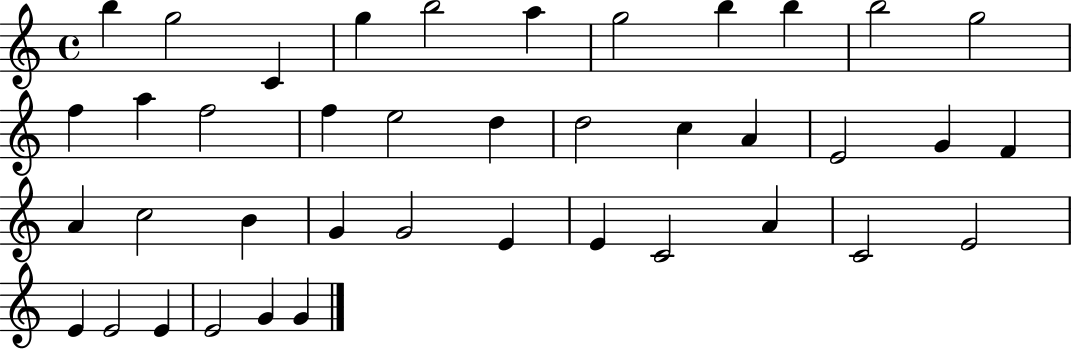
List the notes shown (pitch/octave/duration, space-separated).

B5/q G5/h C4/q G5/q B5/h A5/q G5/h B5/q B5/q B5/h G5/h F5/q A5/q F5/h F5/q E5/h D5/q D5/h C5/q A4/q E4/h G4/q F4/q A4/q C5/h B4/q G4/q G4/h E4/q E4/q C4/h A4/q C4/h E4/h E4/q E4/h E4/q E4/h G4/q G4/q